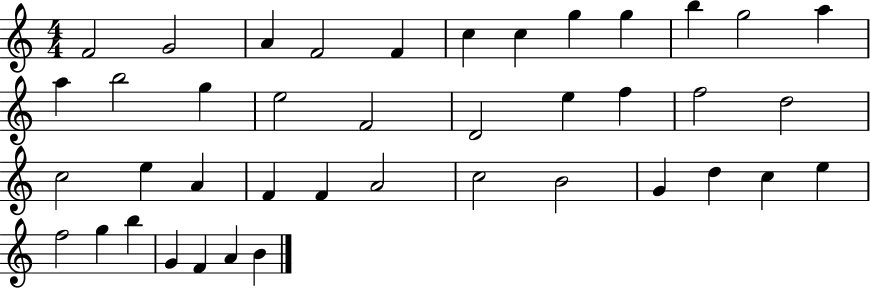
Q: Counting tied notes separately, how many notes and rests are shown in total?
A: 41